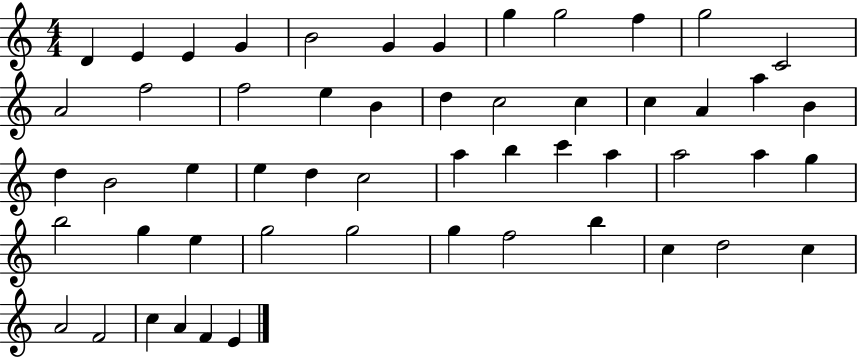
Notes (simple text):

D4/q E4/q E4/q G4/q B4/h G4/q G4/q G5/q G5/h F5/q G5/h C4/h A4/h F5/h F5/h E5/q B4/q D5/q C5/h C5/q C5/q A4/q A5/q B4/q D5/q B4/h E5/q E5/q D5/q C5/h A5/q B5/q C6/q A5/q A5/h A5/q G5/q B5/h G5/q E5/q G5/h G5/h G5/q F5/h B5/q C5/q D5/h C5/q A4/h F4/h C5/q A4/q F4/q E4/q